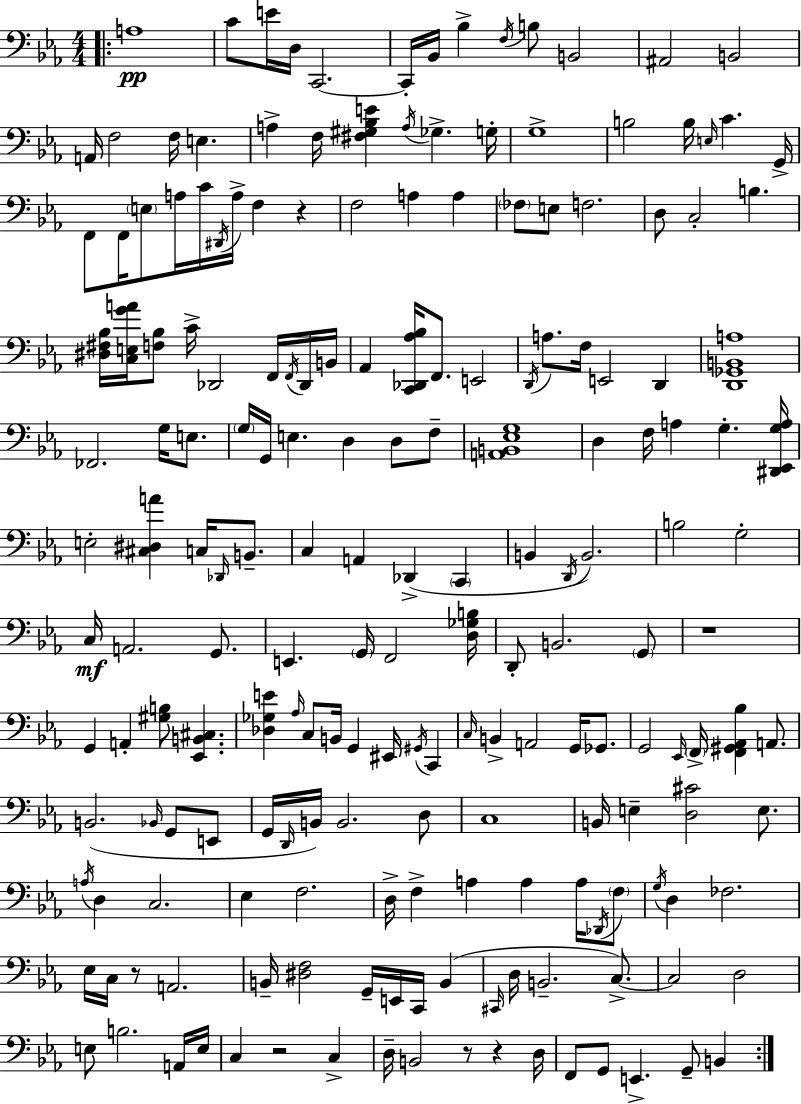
A3/w C4/e E4/s D3/s C2/h. C2/s Bb2/s Bb3/q {F3/s} B3/e B2/h A#2/h B2/h A2/s F3/h F3/s E3/q. A3/q F3/s [F#3,G#3,Bb3,E4]/q {A3/s} Gb3/q. G3/s G3/w B3/h B3/s {E3/s} C4/q. G2/s F2/e F2/s E3/e A3/s C4/s {D#2/s} A3/s F3/q R/q F3/h A3/q A3/q Fb3/e E3/e F3/h. D3/e C3/h B3/q. [D#3,F#3,Bb3]/s [C3,E3,G4,A4]/s [F3,Bb3]/e C4/s Db2/h F2/s {F2/s} Db2/s B2/s Ab2/q [C2,Db2,Ab3,Bb3]/s F2/e. E2/h {D2/s} A3/e. F3/s E2/h D2/q [D2,Gb2,B2,A3]/w Fb2/h. G3/s E3/e. G3/s G2/s E3/q. D3/q D3/e F3/e [A2,B2,Eb3,G3]/w D3/q F3/s A3/q G3/q. [D#2,Eb2,G3,A3]/s E3/h [C#3,D#3,A4]/q C3/s {Db2/s} B2/e. C3/q A2/q Db2/q C2/q B2/q {D2/s} B2/h. B3/h G3/h C3/s A2/h. G2/e. E2/q. G2/s F2/h [D3,Gb3,B3]/s D2/e B2/h. G2/e R/w G2/q A2/q [G#3,B3]/e [Eb2,B2,C#3]/q. [Db3,Gb3,E4]/q {Ab3/s} C3/e B2/s G2/q E#2/s {G#2/s} C2/q {C3/s} B2/q A2/h G2/s Gb2/e. G2/h {Eb2/s} F2/s [F2,G#2,Ab2,Bb3]/q A2/e. B2/h. {Bb2/s} G2/e E2/e G2/s {D2/s} B2/s B2/h. D3/e C3/w B2/s E3/q [D3,C#4]/h E3/e. {A3/s} D3/q C3/h. Eb3/q F3/h. D3/s F3/q A3/q A3/q A3/s {Db2/s} F3/e {G3/s} D3/q Fb3/h. Eb3/s C3/s R/e A2/h. B2/s [D#3,F3]/h G2/s E2/s C2/s B2/q {C#2/s} D3/s B2/h. C3/e. C3/h D3/h E3/e B3/h. A2/s E3/s C3/q R/h C3/q D3/s B2/h R/e R/q D3/s F2/e G2/e E2/q. G2/e B2/q